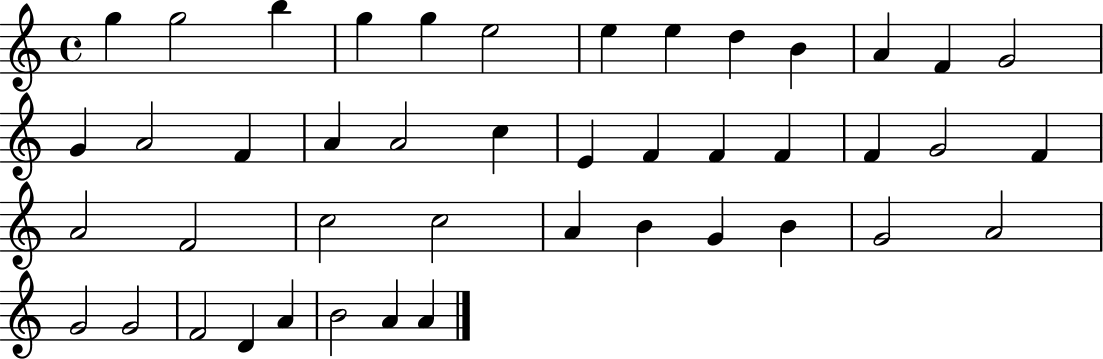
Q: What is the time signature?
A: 4/4